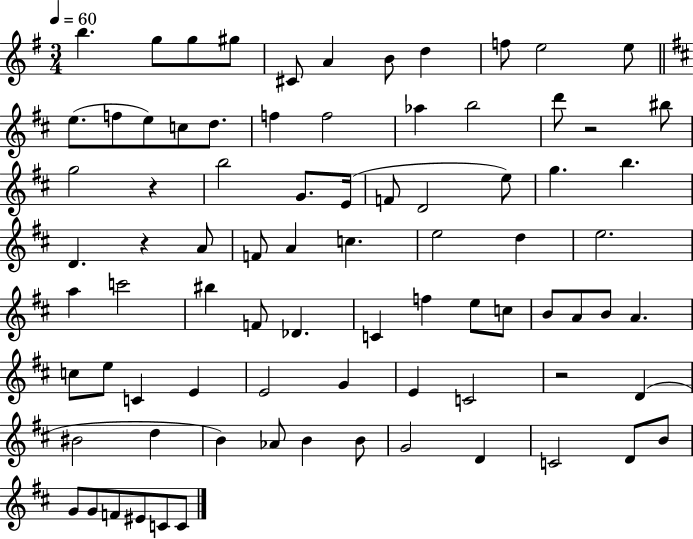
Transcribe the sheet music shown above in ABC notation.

X:1
T:
M:3/4
L:1/8
Q:1/4=60
K:G
b3 g g ^g | ^C A2 B d2 | =f e4 e ||
K:Bm
(e3/2 =f e) =c d3/2 | =f2 =f4 | _a2 b4 | d' z4 ^b |
g4 z2 | b4 G3/2 (E/2 | =F D4 e) | g3 b3 |
D3 z2 A | =F A2 =c3 | e4 d2 | e6 |
a2 =c'4 | ^b2 =F _D3 | =C2 =f2 e =c | B A B A3 |
=c e =C2 E2 | E4 G2 | E2 =C4 | z4 (D2 |
^B4 d2 | B2) _A B2 B | G4 D2 | =C4 D B |
G G =F ^E =C =C |]